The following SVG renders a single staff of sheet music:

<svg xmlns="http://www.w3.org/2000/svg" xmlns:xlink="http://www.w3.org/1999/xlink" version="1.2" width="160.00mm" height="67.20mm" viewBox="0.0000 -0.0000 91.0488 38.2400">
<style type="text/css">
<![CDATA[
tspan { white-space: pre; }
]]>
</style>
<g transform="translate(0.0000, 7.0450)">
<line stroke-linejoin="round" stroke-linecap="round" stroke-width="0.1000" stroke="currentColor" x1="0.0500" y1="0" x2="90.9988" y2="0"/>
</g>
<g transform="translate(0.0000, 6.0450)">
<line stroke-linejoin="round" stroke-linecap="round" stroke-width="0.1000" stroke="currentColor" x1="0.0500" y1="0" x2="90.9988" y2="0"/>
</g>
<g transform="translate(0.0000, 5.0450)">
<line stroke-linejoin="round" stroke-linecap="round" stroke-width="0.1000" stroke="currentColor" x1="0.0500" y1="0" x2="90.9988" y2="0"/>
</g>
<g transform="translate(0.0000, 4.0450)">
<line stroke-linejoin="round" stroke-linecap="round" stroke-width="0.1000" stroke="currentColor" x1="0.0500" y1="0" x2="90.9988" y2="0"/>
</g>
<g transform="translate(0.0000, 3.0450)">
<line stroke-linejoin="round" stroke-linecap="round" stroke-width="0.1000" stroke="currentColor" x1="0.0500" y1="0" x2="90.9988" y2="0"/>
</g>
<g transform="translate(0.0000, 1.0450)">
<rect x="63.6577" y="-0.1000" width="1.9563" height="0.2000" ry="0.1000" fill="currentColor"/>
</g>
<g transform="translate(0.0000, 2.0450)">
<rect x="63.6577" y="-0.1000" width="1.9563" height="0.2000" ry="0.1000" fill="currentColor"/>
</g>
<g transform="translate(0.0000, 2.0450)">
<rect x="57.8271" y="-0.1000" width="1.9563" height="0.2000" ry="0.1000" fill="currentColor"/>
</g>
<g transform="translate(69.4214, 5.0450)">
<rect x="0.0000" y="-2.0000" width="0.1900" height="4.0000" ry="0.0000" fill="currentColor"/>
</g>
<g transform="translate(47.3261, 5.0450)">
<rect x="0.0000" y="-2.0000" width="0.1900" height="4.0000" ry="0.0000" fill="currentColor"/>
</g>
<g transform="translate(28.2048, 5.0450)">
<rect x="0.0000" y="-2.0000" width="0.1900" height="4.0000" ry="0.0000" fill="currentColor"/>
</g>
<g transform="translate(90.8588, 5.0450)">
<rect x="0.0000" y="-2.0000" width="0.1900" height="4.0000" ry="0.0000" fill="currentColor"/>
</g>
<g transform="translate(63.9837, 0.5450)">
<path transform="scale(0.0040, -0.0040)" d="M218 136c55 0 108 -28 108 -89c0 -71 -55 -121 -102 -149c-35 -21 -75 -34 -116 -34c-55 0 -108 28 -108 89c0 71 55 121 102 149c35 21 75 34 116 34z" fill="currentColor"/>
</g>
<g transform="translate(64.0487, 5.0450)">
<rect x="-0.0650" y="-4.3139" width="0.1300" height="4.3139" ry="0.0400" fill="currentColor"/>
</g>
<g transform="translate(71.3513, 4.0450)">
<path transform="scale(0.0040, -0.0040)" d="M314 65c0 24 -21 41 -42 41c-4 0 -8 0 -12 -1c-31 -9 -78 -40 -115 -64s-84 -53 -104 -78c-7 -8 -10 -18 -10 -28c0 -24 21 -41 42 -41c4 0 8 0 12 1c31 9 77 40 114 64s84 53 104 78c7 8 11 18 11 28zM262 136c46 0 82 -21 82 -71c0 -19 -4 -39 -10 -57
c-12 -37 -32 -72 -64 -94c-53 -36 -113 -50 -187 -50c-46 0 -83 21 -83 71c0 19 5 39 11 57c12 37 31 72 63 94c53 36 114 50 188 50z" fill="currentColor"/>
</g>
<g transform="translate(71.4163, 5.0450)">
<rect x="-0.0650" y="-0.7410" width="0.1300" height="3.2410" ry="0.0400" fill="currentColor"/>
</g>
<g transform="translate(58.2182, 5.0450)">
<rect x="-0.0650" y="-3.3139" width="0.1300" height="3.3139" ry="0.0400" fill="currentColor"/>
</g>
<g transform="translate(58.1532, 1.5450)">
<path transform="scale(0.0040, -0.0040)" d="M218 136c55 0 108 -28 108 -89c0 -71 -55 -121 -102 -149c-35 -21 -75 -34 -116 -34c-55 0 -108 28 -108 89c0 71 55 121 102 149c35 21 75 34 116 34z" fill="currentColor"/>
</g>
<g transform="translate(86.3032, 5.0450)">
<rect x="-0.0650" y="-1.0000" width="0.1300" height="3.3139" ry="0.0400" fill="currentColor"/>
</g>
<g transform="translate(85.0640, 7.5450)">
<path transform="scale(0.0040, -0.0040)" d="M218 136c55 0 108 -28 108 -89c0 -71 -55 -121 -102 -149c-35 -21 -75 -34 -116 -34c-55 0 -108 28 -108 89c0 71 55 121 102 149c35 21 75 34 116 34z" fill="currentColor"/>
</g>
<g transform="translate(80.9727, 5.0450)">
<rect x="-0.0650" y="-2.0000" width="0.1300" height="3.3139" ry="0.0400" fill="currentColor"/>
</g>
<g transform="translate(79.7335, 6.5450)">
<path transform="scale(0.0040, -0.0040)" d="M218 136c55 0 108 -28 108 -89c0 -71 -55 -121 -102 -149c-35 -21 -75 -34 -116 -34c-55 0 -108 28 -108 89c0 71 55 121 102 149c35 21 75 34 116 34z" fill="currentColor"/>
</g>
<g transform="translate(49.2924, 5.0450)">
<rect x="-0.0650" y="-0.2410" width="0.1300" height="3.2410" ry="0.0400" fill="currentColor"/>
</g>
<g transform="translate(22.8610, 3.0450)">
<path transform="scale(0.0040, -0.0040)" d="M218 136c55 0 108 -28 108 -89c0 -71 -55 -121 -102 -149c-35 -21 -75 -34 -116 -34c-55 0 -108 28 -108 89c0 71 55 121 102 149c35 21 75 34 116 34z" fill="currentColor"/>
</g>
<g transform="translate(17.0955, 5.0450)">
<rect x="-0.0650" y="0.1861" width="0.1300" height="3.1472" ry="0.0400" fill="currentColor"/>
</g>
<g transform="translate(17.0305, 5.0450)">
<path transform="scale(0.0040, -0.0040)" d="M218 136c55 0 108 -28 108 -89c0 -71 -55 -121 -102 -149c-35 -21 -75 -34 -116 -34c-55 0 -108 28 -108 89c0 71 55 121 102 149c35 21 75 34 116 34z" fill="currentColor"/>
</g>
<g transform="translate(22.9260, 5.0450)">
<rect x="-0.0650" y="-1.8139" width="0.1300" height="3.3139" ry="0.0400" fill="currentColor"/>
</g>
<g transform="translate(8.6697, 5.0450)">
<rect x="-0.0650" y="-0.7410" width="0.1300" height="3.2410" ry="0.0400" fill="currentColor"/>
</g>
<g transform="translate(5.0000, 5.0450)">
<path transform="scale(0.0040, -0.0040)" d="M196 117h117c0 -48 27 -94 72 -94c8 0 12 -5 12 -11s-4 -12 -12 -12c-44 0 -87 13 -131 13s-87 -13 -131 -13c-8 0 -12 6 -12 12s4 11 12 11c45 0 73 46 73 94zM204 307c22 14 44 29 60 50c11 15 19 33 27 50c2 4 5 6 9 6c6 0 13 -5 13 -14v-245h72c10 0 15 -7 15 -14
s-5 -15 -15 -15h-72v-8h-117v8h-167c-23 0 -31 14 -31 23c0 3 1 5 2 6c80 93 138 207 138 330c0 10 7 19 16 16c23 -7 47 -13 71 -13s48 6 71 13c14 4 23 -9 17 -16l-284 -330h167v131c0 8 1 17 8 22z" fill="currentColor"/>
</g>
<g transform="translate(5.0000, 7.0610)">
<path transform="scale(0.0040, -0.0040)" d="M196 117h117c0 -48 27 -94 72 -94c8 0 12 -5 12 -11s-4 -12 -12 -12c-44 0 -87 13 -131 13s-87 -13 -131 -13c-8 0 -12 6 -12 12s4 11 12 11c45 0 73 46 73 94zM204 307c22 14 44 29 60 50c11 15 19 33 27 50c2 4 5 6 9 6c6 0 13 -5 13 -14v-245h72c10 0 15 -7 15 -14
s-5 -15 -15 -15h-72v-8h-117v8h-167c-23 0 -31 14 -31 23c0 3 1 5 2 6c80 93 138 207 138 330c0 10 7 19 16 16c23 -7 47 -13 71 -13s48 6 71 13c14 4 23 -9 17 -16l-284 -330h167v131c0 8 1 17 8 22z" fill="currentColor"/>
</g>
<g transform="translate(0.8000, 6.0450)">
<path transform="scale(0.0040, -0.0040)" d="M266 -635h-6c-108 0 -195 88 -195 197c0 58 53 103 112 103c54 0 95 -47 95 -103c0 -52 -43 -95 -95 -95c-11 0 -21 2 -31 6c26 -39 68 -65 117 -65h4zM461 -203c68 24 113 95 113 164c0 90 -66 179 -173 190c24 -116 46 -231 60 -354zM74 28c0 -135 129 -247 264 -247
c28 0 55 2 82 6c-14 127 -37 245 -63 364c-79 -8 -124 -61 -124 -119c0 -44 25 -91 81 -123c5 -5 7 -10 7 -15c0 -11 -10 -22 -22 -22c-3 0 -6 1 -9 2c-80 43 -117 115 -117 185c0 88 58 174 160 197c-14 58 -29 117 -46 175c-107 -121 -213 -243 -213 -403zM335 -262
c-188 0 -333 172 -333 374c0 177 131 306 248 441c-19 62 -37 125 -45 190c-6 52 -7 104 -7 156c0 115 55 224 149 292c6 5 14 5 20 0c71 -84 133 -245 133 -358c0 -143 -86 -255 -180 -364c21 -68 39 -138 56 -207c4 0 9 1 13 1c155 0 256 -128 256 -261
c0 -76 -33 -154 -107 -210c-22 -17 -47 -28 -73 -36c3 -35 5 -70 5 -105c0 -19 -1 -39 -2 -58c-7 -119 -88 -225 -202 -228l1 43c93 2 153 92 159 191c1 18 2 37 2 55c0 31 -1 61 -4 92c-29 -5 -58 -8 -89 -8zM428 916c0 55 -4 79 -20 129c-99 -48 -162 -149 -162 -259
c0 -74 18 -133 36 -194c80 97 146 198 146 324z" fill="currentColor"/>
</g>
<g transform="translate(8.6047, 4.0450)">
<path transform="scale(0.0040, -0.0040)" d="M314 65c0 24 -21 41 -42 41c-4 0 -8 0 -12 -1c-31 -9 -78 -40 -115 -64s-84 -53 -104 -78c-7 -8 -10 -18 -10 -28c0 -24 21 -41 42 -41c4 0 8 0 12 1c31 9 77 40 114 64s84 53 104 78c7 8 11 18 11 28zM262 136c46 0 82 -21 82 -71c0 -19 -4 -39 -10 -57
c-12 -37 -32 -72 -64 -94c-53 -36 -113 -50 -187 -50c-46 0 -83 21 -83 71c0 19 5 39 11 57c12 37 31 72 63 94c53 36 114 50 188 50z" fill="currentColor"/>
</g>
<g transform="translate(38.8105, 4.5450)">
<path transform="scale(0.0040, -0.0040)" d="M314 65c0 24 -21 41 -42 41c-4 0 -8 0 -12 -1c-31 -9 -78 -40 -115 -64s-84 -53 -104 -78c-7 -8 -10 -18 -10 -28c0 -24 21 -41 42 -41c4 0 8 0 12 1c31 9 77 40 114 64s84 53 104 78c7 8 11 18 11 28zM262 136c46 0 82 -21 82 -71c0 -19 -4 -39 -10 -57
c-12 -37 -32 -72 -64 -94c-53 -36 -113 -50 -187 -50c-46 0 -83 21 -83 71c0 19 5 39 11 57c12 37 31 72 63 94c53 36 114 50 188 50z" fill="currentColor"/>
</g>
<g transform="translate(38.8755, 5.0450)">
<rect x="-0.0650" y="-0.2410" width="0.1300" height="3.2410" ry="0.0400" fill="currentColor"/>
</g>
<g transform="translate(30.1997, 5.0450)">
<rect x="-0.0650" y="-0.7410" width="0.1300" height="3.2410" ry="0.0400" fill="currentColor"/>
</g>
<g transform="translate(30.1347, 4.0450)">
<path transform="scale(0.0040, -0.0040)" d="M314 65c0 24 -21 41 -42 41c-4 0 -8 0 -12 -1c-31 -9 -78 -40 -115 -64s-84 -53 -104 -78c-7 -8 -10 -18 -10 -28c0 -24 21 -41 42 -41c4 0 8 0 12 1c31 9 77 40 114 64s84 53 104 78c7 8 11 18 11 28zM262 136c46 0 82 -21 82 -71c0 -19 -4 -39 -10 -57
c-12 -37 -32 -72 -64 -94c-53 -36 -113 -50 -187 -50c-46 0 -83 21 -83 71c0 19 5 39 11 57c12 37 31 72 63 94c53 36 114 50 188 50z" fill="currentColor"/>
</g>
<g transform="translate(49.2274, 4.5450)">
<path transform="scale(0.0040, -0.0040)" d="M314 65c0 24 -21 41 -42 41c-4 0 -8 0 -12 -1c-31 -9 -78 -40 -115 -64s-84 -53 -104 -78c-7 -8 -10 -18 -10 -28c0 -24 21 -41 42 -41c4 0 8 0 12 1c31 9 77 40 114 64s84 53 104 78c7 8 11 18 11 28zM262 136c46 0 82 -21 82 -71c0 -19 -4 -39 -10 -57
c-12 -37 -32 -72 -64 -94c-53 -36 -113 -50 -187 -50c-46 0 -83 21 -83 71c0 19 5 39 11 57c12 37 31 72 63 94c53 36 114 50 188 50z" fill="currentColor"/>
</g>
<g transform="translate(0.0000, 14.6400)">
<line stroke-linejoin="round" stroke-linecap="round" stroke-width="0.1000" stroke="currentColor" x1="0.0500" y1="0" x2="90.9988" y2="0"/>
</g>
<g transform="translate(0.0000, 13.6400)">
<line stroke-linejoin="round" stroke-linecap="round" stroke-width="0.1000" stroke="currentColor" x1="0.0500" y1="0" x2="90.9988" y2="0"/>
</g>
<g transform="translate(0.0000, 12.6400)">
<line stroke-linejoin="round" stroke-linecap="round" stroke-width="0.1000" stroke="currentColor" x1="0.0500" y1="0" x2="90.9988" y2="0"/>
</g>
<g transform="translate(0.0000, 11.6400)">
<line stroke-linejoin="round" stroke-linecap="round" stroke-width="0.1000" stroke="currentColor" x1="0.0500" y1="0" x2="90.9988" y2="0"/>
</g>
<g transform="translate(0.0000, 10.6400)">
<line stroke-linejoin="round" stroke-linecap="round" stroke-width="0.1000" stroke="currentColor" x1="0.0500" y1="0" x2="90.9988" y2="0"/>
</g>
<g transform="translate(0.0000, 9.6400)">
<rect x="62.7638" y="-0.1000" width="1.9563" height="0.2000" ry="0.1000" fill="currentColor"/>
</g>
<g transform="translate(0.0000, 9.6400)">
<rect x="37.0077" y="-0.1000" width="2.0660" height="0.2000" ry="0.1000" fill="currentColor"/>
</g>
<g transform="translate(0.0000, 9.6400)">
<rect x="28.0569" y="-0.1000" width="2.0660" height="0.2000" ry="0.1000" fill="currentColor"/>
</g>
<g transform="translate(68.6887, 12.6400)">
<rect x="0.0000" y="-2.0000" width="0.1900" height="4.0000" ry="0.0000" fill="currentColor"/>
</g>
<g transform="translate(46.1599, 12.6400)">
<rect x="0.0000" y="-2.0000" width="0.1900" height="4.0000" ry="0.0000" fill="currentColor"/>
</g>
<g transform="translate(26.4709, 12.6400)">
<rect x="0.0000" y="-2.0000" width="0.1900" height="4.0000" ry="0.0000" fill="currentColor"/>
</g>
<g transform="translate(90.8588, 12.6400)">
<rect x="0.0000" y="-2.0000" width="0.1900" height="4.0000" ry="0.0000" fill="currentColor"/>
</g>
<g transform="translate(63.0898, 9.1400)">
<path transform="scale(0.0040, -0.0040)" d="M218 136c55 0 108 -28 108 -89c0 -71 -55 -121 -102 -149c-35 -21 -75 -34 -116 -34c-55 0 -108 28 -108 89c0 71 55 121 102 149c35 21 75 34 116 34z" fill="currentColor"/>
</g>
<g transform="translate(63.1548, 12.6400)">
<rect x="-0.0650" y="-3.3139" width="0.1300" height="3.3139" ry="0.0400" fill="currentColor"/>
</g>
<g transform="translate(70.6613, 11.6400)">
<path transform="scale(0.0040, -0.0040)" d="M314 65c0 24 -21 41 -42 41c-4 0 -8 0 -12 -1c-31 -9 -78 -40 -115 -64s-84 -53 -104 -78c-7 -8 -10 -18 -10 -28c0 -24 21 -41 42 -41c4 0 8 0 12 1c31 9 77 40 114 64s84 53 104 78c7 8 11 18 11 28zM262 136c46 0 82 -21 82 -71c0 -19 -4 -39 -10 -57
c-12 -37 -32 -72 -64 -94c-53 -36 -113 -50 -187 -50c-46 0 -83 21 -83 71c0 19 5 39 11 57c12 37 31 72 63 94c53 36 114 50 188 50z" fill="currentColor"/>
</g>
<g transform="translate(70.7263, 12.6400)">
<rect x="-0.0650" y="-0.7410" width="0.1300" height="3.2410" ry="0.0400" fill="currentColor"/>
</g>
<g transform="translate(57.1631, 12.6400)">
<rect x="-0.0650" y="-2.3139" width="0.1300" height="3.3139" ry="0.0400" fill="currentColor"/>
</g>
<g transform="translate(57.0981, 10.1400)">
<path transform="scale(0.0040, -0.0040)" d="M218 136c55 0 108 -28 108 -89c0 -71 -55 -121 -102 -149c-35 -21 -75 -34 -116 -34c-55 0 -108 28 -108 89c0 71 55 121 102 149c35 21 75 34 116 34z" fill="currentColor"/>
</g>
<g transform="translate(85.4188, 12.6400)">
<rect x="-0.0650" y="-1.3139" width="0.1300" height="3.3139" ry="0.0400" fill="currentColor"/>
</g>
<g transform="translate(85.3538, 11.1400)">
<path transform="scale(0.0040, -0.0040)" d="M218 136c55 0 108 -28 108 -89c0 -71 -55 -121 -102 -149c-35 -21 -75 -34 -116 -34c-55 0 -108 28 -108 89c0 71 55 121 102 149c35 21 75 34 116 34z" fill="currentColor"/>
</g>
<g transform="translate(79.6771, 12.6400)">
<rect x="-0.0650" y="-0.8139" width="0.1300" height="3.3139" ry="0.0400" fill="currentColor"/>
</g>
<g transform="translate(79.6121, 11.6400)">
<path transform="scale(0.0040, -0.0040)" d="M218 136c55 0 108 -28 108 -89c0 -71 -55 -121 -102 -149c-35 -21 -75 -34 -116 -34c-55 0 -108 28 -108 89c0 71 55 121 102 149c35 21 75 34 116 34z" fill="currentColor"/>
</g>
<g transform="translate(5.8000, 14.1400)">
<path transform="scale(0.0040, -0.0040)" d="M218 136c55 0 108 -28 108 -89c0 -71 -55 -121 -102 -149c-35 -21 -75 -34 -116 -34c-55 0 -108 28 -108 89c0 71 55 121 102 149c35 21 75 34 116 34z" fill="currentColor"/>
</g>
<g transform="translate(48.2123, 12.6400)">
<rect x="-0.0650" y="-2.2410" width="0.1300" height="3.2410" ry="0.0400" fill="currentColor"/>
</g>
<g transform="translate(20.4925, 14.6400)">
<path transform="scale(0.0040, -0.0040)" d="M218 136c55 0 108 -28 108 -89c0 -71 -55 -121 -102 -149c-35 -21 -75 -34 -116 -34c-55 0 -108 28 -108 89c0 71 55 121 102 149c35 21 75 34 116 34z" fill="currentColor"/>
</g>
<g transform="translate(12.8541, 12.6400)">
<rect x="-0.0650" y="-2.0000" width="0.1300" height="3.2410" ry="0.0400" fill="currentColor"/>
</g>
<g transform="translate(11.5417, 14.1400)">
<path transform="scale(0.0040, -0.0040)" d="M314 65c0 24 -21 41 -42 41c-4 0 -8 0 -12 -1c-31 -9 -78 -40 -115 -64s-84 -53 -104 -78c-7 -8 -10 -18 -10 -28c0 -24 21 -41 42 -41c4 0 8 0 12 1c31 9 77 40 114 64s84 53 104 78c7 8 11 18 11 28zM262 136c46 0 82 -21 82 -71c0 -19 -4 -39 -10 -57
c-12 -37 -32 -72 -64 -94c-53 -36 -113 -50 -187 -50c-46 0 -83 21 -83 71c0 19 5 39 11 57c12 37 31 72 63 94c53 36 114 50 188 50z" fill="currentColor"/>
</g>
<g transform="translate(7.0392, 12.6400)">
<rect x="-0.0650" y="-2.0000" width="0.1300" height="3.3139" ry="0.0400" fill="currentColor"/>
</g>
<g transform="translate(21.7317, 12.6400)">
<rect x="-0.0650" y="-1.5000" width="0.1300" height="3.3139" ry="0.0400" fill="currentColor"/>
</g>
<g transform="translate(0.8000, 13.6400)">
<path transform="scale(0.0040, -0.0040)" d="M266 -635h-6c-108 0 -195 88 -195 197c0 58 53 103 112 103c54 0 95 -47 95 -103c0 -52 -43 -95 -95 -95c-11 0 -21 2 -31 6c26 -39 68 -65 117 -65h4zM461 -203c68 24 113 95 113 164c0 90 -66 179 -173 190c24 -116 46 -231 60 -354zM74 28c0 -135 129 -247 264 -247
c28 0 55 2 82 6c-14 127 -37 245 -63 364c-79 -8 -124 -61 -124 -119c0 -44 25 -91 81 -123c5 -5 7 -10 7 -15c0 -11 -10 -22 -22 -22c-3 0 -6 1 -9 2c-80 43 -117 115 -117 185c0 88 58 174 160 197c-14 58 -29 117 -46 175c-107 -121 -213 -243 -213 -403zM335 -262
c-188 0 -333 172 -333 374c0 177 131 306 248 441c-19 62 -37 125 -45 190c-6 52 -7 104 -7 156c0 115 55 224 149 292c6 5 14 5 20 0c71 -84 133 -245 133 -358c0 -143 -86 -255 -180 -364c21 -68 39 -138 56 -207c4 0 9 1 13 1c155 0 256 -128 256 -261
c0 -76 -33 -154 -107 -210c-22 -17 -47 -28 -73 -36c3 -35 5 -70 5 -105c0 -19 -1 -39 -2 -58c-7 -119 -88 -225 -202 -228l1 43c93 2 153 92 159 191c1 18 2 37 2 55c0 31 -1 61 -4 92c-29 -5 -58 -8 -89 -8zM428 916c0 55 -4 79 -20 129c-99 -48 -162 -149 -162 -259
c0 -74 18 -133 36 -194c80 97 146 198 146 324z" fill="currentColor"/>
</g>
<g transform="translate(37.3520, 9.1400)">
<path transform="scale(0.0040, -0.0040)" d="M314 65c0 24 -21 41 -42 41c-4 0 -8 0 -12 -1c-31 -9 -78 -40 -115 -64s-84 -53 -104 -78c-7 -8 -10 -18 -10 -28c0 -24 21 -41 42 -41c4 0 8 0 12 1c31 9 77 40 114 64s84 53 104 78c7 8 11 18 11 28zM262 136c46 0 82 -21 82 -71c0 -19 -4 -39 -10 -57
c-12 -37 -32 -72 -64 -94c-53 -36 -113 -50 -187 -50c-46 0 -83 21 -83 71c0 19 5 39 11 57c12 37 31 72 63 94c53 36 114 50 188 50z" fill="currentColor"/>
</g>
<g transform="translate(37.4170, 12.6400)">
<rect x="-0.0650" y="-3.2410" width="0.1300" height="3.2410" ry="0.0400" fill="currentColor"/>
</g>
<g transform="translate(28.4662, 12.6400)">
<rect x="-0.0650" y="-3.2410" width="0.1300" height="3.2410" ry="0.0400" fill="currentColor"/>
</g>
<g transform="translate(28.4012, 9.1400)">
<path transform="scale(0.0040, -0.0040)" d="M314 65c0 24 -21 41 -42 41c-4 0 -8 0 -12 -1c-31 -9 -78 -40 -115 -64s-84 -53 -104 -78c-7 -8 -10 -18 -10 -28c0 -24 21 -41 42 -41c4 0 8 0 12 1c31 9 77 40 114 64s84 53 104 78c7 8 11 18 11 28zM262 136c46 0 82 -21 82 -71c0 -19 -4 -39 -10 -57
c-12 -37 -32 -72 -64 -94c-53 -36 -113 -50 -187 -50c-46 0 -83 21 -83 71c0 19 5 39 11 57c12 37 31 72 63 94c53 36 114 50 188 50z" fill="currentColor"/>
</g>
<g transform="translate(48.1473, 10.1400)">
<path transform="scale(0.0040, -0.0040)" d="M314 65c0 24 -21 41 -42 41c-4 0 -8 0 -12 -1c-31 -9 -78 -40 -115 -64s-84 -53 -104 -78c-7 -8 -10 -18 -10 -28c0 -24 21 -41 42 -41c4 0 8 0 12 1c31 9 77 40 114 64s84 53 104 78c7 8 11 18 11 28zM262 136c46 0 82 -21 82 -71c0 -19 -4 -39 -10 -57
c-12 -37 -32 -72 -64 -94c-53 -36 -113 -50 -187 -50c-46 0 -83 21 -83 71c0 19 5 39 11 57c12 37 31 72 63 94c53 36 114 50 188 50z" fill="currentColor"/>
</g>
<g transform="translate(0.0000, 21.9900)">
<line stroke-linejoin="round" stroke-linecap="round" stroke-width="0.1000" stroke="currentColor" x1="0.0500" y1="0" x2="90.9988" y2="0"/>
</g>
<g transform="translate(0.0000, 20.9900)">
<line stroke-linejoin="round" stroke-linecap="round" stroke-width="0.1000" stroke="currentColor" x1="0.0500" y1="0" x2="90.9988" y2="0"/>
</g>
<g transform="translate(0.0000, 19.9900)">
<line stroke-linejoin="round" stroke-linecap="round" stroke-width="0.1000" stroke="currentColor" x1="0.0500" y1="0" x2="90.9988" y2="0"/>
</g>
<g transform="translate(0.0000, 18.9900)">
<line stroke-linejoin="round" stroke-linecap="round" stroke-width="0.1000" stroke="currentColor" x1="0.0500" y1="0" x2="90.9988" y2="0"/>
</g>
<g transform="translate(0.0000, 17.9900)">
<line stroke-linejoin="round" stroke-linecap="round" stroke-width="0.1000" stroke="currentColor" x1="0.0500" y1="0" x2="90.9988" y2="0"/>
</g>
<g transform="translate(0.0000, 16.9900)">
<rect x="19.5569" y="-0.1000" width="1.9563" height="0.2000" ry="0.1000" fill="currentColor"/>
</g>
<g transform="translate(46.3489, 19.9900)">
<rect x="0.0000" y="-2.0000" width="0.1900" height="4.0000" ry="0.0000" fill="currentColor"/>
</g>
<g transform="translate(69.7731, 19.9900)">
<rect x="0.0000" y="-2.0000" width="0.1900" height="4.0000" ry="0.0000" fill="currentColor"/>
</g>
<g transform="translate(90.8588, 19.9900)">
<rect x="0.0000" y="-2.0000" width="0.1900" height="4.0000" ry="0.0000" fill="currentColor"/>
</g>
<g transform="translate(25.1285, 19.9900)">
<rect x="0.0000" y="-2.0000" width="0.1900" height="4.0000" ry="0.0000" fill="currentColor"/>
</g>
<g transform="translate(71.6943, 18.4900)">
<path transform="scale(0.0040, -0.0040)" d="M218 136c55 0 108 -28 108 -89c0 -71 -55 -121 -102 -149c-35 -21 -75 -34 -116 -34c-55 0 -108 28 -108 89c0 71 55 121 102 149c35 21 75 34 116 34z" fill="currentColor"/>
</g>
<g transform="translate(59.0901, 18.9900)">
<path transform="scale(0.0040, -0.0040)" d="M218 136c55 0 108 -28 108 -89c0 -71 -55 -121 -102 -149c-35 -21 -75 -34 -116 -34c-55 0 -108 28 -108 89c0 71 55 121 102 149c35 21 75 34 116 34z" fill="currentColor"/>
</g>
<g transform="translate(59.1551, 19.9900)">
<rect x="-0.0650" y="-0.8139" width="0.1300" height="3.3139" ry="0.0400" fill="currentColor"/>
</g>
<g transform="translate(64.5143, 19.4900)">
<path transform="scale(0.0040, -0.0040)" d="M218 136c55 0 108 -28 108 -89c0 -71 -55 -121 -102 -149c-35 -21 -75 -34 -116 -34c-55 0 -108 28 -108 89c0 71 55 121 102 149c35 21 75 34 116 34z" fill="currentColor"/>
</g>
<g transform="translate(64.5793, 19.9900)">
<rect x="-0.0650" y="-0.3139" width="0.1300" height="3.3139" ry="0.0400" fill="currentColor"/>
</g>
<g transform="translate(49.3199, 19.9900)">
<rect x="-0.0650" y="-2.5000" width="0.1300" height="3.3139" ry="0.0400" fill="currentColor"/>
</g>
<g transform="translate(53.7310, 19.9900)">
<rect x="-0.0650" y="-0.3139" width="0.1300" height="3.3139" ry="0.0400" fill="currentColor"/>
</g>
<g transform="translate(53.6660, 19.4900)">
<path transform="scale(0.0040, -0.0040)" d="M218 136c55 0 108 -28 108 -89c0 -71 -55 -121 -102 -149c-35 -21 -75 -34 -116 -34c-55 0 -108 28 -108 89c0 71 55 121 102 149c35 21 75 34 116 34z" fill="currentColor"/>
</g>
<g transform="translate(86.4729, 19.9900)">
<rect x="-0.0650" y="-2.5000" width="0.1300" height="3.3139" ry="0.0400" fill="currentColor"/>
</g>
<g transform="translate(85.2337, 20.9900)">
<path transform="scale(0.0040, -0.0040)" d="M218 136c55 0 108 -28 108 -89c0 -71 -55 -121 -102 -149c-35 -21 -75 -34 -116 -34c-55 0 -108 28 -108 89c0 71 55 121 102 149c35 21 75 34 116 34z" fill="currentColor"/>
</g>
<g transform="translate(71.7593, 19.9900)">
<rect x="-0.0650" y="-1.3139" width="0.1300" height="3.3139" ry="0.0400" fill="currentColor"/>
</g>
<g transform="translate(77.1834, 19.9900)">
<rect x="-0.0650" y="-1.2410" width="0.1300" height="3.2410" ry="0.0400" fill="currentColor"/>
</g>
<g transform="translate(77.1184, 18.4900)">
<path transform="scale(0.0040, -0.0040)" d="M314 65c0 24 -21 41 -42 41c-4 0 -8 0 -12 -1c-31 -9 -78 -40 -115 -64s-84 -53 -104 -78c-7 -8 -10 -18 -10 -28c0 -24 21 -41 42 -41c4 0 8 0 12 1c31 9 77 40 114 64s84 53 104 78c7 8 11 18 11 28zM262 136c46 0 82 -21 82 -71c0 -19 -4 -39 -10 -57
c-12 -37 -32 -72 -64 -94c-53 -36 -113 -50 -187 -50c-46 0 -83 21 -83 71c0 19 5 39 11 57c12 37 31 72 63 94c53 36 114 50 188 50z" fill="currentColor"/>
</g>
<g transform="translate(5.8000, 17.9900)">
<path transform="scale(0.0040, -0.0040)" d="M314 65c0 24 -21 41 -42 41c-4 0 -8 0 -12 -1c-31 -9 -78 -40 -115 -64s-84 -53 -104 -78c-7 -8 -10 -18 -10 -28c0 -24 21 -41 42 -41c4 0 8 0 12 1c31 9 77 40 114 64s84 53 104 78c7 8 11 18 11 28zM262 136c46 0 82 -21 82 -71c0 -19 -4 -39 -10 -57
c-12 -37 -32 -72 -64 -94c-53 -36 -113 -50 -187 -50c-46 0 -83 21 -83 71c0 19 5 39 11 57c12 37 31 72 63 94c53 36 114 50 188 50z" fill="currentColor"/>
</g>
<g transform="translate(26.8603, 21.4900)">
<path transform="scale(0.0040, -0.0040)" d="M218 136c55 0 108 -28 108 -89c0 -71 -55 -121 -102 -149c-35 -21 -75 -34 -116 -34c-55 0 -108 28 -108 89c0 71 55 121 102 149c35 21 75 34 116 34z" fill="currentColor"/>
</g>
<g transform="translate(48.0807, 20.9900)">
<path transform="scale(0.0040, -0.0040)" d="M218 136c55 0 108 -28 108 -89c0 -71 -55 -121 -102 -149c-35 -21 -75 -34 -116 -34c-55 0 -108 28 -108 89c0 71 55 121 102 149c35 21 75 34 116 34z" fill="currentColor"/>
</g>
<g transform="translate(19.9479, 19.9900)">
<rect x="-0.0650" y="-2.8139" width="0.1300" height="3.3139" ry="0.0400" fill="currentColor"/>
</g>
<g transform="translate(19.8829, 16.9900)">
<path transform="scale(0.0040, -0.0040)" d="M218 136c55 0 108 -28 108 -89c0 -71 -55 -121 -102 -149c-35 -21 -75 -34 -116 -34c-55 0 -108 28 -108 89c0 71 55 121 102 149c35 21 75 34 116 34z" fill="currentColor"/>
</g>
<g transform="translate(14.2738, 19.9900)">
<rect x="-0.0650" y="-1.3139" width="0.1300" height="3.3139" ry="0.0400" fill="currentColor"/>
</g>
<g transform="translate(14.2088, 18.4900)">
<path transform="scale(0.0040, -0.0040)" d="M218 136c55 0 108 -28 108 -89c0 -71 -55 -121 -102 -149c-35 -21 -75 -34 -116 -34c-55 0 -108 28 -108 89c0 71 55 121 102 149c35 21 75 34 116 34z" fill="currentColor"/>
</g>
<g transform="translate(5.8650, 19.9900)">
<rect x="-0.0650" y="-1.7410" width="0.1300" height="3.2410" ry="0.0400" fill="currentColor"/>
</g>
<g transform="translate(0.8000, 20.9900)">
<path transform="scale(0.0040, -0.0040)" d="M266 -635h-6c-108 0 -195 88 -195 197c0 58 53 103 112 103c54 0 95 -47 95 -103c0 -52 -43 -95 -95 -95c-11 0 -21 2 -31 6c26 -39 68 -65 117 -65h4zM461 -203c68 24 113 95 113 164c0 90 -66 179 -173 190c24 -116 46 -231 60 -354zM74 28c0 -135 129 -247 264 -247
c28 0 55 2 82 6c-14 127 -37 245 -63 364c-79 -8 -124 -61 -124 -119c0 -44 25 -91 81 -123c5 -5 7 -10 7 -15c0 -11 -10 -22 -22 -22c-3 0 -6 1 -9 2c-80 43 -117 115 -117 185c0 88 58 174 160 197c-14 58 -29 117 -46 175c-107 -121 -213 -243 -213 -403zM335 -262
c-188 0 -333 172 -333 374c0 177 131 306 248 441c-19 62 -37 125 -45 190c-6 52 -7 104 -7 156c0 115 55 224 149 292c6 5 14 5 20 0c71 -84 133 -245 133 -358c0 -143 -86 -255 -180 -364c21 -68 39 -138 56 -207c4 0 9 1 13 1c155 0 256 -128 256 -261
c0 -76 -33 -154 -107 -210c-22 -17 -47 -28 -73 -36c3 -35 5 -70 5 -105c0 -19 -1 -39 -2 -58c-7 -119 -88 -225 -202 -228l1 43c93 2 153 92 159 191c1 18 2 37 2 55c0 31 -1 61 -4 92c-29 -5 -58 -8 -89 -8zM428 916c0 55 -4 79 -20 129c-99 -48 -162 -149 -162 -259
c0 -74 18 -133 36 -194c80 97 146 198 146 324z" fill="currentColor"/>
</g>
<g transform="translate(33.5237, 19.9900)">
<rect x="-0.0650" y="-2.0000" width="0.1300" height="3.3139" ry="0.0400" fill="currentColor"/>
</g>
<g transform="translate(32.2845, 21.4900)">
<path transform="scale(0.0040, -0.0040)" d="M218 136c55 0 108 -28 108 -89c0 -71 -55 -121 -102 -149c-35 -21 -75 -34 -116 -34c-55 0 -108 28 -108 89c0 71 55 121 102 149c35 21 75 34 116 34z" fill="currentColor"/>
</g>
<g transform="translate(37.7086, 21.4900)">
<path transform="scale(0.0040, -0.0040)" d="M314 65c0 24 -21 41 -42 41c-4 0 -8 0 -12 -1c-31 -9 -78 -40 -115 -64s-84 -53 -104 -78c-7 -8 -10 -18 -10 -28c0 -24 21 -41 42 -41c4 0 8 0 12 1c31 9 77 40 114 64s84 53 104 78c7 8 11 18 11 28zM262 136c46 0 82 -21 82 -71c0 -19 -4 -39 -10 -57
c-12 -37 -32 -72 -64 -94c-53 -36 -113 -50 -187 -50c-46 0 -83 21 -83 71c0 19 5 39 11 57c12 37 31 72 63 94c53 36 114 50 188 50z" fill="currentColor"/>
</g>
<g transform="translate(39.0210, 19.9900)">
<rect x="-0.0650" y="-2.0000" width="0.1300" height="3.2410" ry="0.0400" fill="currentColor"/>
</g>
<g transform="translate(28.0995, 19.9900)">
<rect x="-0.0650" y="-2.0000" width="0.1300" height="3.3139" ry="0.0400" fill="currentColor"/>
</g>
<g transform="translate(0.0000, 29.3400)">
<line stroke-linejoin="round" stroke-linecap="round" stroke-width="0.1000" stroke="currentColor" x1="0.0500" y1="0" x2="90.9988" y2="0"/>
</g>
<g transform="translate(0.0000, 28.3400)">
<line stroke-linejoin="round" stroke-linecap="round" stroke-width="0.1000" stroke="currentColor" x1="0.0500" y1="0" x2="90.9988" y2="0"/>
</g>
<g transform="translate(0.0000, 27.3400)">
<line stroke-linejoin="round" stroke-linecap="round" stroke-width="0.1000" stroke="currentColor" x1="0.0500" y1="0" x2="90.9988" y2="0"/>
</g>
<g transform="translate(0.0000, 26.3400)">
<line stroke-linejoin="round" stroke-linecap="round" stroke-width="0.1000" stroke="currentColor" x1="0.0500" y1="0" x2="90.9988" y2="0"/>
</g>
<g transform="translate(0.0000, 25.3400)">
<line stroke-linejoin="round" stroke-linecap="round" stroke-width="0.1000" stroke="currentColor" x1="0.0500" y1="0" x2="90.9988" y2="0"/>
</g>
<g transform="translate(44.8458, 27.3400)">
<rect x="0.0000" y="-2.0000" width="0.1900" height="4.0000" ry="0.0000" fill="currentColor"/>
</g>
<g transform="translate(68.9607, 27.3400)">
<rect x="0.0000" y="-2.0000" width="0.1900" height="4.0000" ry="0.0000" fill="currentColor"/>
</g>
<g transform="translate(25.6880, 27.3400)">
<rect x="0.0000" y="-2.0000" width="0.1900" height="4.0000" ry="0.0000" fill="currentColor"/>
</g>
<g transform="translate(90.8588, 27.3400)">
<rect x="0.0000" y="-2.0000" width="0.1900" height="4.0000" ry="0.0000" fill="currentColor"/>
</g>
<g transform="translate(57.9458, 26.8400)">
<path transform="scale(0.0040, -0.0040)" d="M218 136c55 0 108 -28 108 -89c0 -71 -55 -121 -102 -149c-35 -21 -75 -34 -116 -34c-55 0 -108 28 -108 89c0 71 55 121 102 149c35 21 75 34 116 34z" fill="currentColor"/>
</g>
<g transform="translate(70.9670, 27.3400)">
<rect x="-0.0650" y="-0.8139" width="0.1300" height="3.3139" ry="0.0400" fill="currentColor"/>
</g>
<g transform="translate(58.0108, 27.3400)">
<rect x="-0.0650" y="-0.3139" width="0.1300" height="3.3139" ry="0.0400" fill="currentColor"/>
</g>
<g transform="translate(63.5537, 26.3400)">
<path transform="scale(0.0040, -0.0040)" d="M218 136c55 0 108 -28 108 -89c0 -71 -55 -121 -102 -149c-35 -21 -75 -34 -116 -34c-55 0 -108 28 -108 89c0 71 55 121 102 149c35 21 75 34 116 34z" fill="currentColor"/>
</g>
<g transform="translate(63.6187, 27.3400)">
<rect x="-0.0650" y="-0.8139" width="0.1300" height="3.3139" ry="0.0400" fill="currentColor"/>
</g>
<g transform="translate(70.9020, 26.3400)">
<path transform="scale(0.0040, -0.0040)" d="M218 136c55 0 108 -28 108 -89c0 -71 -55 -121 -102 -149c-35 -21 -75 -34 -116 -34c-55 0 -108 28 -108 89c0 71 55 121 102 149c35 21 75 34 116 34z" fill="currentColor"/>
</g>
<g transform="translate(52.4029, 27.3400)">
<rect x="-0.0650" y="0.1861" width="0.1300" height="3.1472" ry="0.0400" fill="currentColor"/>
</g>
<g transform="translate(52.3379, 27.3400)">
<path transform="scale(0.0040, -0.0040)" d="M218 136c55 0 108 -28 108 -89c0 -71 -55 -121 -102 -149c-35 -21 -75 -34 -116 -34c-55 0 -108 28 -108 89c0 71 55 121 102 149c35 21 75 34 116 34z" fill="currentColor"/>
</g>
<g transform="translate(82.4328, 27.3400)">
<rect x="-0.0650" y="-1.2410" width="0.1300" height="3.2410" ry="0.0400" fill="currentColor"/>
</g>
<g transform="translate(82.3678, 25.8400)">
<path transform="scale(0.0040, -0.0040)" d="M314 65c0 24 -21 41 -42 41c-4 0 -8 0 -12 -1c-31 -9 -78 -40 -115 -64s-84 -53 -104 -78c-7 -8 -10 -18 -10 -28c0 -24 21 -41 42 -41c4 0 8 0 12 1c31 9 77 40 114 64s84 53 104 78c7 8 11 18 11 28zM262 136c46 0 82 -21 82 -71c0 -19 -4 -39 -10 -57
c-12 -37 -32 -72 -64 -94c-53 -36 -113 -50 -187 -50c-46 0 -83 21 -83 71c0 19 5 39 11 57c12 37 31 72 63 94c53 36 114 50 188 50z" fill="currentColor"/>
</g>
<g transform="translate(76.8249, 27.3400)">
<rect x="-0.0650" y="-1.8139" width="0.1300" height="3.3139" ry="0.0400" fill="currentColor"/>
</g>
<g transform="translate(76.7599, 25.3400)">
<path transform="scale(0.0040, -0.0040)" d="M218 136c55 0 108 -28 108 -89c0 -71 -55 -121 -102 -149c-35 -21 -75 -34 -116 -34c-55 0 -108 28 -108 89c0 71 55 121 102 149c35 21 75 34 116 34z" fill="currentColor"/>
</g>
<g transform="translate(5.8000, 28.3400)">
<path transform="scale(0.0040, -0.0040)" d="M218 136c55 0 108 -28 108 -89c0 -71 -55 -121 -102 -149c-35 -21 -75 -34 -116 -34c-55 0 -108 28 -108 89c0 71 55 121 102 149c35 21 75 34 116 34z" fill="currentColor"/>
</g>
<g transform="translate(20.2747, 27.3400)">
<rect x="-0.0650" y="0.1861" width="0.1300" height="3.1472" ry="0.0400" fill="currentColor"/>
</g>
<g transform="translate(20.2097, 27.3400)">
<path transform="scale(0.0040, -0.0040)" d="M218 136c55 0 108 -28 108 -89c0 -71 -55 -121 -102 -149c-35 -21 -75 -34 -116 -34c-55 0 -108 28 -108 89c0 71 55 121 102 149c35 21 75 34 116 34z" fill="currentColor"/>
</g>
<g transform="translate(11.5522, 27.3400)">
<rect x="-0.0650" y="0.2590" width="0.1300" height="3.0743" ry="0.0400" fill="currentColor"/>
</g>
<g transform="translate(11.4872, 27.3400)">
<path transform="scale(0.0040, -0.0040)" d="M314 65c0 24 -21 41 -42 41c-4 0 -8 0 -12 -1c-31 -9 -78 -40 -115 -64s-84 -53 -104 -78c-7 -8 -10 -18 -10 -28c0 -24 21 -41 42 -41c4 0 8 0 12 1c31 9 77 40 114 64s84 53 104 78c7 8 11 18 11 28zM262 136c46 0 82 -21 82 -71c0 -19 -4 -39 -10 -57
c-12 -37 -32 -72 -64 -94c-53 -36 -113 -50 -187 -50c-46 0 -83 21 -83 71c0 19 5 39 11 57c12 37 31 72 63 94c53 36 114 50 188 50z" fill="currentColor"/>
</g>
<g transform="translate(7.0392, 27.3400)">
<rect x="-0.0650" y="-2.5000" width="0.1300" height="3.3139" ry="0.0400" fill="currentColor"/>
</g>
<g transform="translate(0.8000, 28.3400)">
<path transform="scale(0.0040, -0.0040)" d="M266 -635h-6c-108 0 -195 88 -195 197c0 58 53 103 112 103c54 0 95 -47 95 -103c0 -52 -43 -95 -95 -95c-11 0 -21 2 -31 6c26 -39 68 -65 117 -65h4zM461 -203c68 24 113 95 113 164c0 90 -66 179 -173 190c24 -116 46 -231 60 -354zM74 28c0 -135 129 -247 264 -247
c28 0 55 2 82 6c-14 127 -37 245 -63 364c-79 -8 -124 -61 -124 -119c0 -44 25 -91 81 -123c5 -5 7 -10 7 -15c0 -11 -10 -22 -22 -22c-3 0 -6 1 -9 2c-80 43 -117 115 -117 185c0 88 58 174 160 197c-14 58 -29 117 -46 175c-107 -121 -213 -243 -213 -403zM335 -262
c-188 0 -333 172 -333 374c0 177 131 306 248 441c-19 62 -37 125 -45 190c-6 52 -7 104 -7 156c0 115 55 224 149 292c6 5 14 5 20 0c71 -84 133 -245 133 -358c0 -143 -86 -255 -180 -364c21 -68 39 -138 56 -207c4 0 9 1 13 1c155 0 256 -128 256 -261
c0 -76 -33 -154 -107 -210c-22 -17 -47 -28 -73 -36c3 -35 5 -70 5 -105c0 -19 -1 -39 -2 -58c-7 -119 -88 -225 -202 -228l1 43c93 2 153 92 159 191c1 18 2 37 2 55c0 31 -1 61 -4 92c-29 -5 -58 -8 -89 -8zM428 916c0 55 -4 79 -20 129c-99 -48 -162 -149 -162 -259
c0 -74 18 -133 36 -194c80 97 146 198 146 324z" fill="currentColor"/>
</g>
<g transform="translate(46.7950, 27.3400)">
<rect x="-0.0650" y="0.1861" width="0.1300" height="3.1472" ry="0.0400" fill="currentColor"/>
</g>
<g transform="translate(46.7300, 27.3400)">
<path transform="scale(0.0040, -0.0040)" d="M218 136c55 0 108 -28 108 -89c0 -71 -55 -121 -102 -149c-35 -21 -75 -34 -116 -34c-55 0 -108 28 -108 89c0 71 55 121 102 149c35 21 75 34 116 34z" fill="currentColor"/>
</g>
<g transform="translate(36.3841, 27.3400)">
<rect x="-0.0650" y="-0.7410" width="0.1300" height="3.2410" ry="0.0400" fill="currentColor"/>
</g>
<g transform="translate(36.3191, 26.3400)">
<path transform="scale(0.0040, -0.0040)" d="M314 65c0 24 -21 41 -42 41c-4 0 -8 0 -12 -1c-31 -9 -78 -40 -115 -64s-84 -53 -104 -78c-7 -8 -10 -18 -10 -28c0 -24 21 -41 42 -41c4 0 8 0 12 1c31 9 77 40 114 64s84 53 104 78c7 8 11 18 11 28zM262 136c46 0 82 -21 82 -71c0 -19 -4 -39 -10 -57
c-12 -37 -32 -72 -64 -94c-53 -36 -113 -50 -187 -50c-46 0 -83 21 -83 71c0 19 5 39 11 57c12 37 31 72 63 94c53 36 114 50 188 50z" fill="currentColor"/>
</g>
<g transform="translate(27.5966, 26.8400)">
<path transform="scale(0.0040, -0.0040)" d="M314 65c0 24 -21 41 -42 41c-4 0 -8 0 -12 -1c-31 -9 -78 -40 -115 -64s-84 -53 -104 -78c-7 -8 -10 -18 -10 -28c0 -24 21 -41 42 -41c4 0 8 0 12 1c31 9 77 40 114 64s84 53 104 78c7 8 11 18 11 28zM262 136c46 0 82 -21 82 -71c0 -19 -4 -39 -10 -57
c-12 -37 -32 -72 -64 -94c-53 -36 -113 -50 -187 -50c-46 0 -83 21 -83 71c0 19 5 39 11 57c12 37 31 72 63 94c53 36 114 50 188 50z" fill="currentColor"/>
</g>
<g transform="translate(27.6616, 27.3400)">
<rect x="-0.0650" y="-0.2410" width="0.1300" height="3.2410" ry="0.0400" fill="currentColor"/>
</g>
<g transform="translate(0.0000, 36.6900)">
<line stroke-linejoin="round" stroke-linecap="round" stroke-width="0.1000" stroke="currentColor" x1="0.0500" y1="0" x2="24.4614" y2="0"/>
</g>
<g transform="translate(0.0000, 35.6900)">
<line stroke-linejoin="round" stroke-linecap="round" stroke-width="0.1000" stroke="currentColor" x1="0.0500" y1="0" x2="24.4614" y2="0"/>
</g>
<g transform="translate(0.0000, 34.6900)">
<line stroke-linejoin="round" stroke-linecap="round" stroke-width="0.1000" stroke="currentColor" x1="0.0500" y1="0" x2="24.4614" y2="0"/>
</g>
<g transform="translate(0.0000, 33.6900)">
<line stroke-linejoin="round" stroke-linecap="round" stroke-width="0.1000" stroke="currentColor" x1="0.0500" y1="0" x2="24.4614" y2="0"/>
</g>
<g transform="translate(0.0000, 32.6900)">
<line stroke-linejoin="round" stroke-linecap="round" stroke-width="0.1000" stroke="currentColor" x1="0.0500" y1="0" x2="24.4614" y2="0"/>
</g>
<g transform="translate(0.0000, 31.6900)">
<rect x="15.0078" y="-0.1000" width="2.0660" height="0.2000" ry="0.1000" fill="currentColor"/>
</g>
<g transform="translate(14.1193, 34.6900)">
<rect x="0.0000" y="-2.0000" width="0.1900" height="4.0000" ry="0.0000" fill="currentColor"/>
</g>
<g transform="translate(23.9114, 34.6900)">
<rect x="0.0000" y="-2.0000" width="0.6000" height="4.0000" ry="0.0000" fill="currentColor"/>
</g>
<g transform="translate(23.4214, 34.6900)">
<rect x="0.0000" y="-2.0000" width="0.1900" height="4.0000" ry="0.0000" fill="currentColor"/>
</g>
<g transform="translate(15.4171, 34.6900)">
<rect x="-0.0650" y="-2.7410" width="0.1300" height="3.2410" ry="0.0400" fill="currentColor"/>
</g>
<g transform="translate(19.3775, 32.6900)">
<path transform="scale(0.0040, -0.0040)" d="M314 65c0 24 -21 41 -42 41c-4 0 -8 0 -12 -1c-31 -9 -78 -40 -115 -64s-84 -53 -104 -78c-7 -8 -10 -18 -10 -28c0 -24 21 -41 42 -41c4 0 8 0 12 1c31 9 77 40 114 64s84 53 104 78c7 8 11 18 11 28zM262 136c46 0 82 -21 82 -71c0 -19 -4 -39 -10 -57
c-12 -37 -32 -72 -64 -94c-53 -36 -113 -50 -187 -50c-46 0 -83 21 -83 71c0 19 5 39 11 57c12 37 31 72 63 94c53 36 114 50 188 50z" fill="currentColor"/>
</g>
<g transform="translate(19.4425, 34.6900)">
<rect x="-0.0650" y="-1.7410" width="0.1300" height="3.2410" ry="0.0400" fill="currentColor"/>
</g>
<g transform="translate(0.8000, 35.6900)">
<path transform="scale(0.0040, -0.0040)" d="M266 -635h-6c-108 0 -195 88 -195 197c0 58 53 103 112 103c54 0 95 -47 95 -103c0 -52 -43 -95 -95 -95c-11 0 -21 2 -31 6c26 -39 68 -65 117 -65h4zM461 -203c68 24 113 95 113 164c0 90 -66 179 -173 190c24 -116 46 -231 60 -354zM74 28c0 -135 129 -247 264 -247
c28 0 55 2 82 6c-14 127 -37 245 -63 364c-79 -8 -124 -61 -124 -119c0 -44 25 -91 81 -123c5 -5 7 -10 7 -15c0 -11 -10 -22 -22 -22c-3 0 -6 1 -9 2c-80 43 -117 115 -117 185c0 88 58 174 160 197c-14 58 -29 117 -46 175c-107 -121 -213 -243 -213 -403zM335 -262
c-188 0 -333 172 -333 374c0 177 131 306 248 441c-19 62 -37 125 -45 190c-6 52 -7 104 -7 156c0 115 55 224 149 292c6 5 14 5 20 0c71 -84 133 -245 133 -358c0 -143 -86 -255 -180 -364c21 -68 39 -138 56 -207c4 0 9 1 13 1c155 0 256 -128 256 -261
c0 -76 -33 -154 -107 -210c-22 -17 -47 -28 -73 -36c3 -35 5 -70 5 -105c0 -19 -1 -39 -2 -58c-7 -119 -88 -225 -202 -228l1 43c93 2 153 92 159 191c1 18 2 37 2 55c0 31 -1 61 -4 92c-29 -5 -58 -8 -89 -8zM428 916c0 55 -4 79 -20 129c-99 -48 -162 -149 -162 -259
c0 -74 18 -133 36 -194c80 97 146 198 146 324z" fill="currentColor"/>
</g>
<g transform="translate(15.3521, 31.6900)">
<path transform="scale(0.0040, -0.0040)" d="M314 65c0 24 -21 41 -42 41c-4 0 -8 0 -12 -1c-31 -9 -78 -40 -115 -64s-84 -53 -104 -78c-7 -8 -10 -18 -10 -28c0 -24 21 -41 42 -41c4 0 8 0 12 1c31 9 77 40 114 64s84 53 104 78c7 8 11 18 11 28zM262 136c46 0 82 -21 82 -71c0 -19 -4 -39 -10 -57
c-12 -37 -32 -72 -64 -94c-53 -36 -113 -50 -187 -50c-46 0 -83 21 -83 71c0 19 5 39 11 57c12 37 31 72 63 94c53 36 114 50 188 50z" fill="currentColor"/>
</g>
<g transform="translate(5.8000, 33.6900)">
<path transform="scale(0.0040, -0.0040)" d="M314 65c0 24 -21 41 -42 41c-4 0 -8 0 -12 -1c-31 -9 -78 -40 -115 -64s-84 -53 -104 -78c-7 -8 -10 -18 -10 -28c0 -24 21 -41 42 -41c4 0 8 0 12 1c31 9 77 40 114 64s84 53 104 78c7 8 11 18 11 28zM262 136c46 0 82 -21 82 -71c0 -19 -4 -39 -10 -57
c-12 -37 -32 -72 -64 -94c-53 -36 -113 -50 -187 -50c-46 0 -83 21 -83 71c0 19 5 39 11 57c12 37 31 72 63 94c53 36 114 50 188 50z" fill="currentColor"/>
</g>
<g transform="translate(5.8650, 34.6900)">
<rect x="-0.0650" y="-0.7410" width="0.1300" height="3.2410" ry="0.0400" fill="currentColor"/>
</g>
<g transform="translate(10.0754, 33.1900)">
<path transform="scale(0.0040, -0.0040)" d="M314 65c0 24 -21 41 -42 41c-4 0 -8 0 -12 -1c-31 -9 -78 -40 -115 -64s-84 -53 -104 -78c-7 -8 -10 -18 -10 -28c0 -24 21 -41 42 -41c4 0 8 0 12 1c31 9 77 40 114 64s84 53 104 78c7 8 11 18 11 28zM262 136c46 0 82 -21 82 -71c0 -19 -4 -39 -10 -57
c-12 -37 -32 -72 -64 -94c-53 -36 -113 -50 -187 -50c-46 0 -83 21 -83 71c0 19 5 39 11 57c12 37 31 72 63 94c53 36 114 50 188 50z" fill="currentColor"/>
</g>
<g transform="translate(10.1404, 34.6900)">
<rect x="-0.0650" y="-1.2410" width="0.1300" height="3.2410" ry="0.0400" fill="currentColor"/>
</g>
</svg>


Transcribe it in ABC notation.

X:1
T:
M:4/4
L:1/8
K:C
d4 B2 f2 | d4 c4 | c4 b2 d'2 | d4 F2 D2 |
F2 F4 E2 | b4 b4 | g4 g2 b2 | d4 d2 e2 |
f4 e2 a2 | F2 F2 F4 | G2 c2 d2 c2 | e2 e4 G2 |
G2 B4 B2 | c4 d4 | B2 B2 c2 d2 | d2 f2 e4 |
d4 e4 | a4 f4 |]